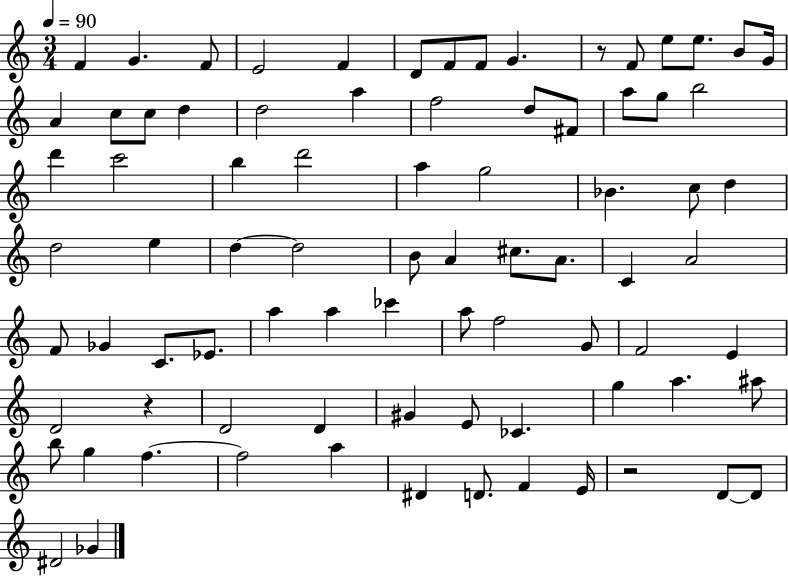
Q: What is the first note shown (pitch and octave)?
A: F4